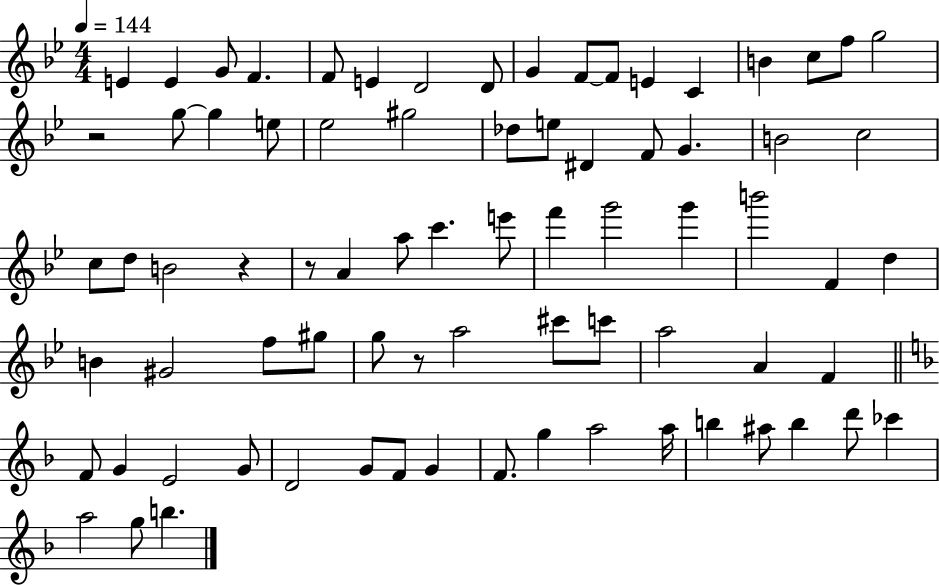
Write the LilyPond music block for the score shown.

{
  \clef treble
  \numericTimeSignature
  \time 4/4
  \key bes \major
  \tempo 4 = 144
  e'4 e'4 g'8 f'4. | f'8 e'4 d'2 d'8 | g'4 f'8~ f'8 e'4 c'4 | b'4 c''8 f''8 g''2 | \break r2 g''8~ g''4 e''8 | ees''2 gis''2 | des''8 e''8 dis'4 f'8 g'4. | b'2 c''2 | \break c''8 d''8 b'2 r4 | r8 a'4 a''8 c'''4. e'''8 | f'''4 g'''2 g'''4 | b'''2 f'4 d''4 | \break b'4 gis'2 f''8 gis''8 | g''8 r8 a''2 cis'''8 c'''8 | a''2 a'4 f'4 | \bar "||" \break \key f \major f'8 g'4 e'2 g'8 | d'2 g'8 f'8 g'4 | f'8. g''4 a''2 a''16 | b''4 ais''8 b''4 d'''8 ces'''4 | \break a''2 g''8 b''4. | \bar "|."
}